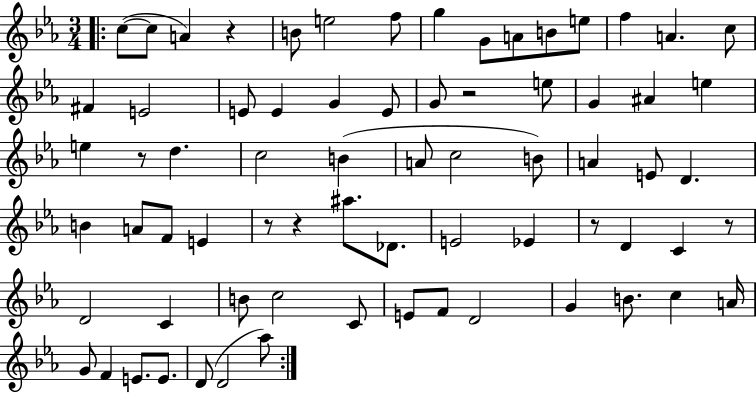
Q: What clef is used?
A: treble